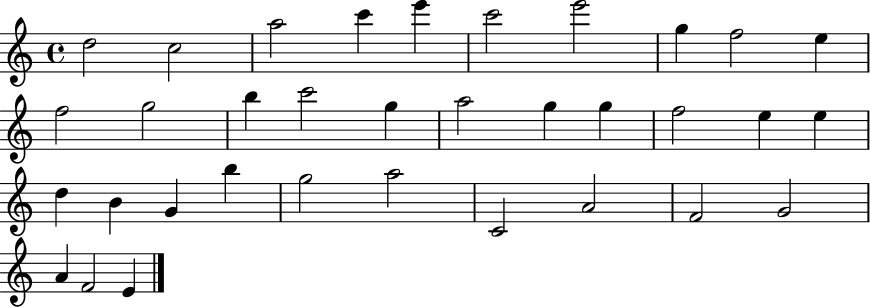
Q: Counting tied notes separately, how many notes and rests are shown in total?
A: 34